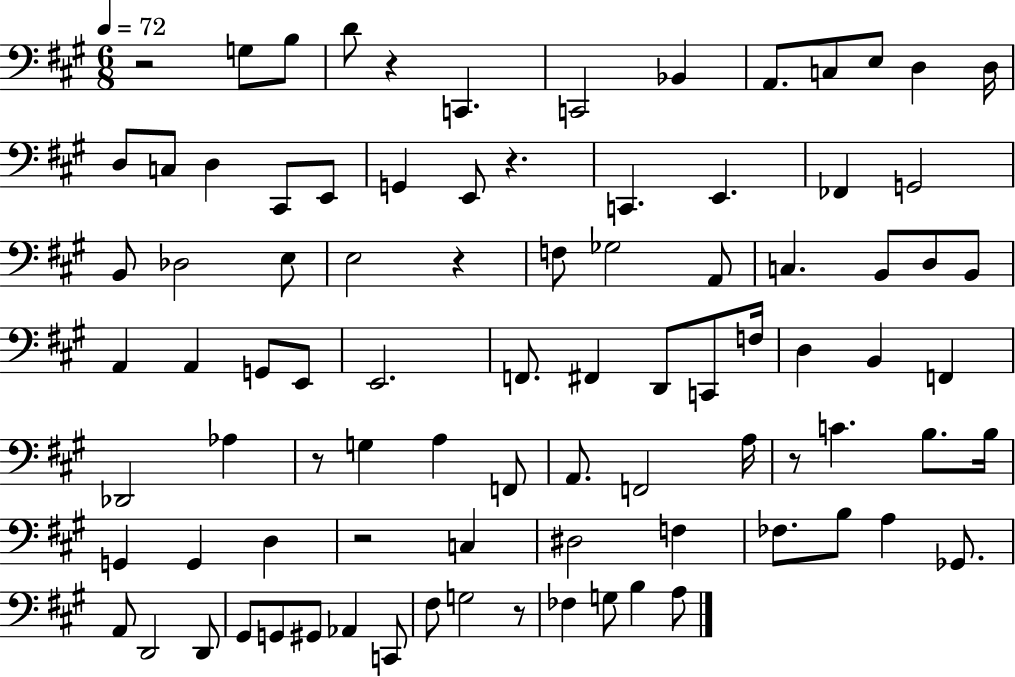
{
  \clef bass
  \numericTimeSignature
  \time 6/8
  \key a \major
  \tempo 4 = 72
  r2 g8 b8 | d'8 r4 c,4. | c,2 bes,4 | a,8. c8 e8 d4 d16 | \break d8 c8 d4 cis,8 e,8 | g,4 e,8 r4. | c,4. e,4. | fes,4 g,2 | \break b,8 des2 e8 | e2 r4 | f8 ges2 a,8 | c4. b,8 d8 b,8 | \break a,4 a,4 g,8 e,8 | e,2. | f,8. fis,4 d,8 c,8 f16 | d4 b,4 f,4 | \break des,2 aes4 | r8 g4 a4 f,8 | a,8. f,2 a16 | r8 c'4. b8. b16 | \break g,4 g,4 d4 | r2 c4 | dis2 f4 | fes8. b8 a4 ges,8. | \break a,8 d,2 d,8 | gis,8 g,8 gis,8 aes,4 c,8 | fis8 g2 r8 | fes4 g8 b4 a8 | \break \bar "|."
}